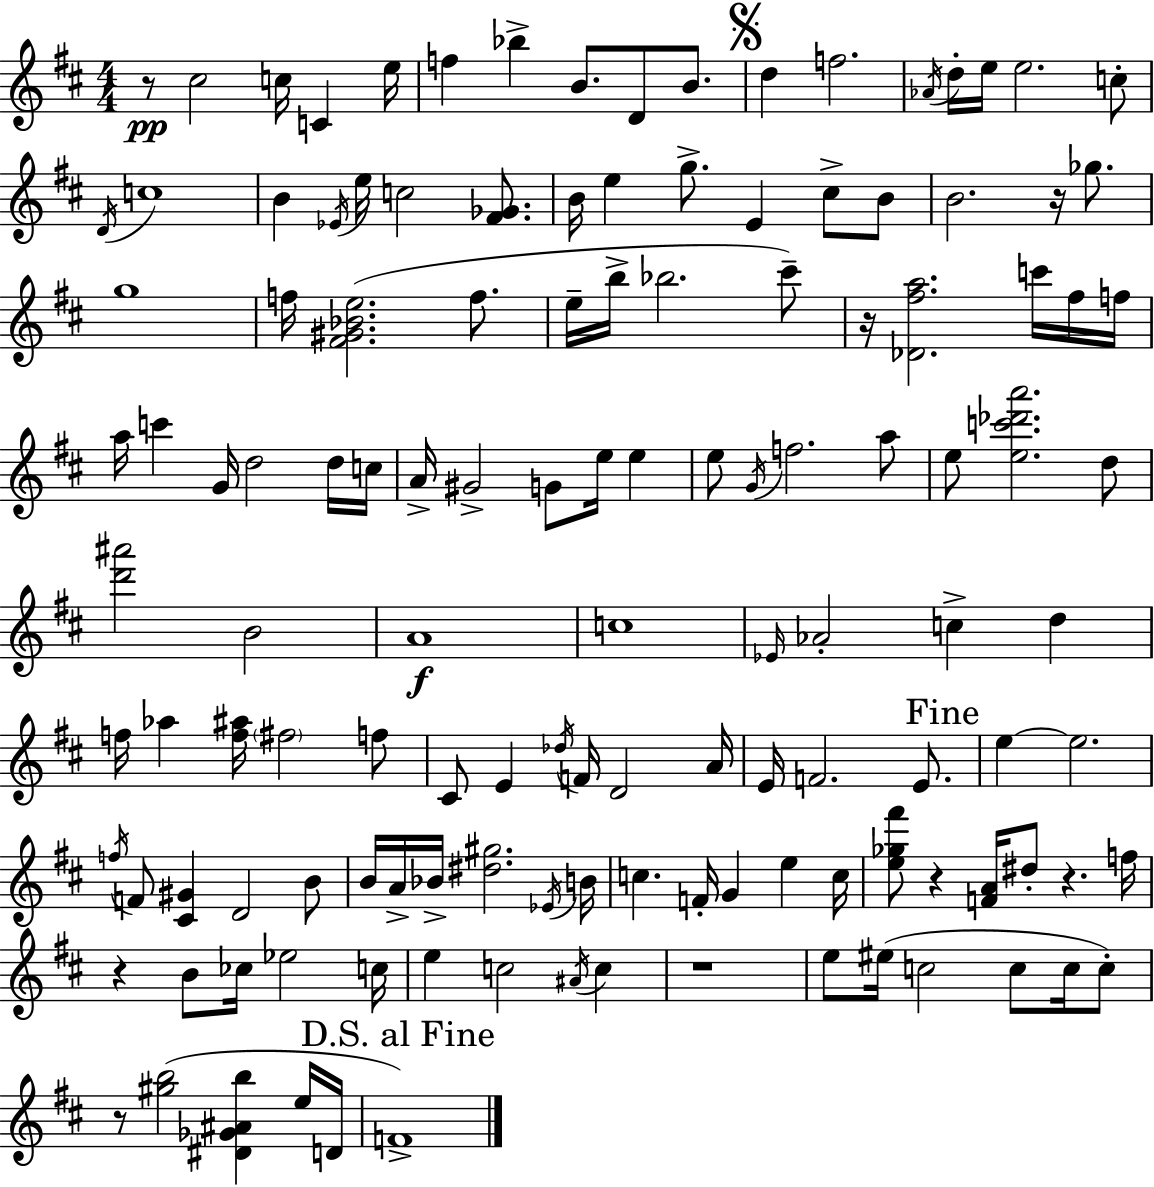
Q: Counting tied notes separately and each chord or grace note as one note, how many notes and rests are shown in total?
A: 132